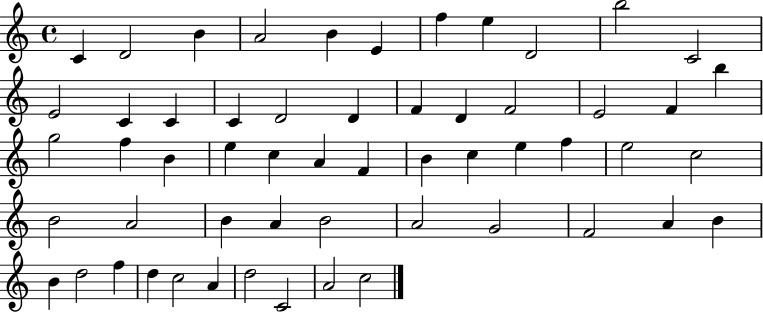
C4/q D4/h B4/q A4/h B4/q E4/q F5/q E5/q D4/h B5/h C4/h E4/h C4/q C4/q C4/q D4/h D4/q F4/q D4/q F4/h E4/h F4/q B5/q G5/h F5/q B4/q E5/q C5/q A4/q F4/q B4/q C5/q E5/q F5/q E5/h C5/h B4/h A4/h B4/q A4/q B4/h A4/h G4/h F4/h A4/q B4/q B4/q D5/h F5/q D5/q C5/h A4/q D5/h C4/h A4/h C5/h